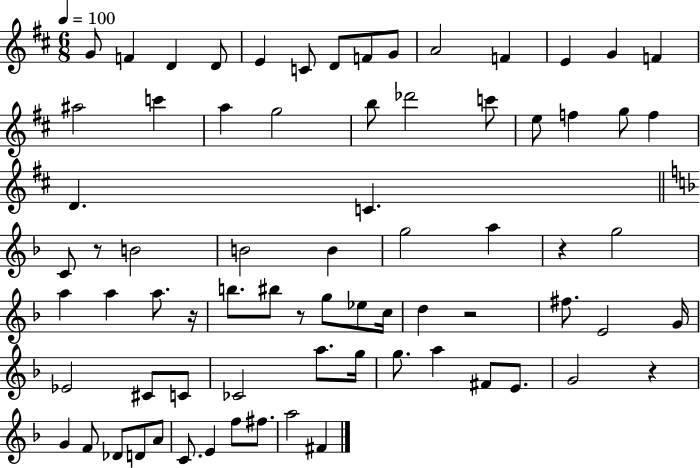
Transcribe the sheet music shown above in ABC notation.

X:1
T:
M:6/8
L:1/8
Q:1/4=100
K:D
G =F2 D2 D | E2 =C D =F G | A4 =F2 | E2 G2 =F2 |
^a4 =c'2 | a2 g4 | b _d'4 =c' | e =f2 g =f2 |
D3 =C3 ||
K:Dm
C z =B4 | =B4 =B2 | g4 a2 | z2 g4 |
a2 a2 a3/2 z/2 | =b3/2 ^b z g _e c/2 | d2 z4 | ^f3/2 E4 G/2 |
_E4 ^C =C | _C4 a3/2 g/2 | g3/2 a2 ^F E3/2 | G4 z2 |
G2 F _D =D A | C3/2 E2 f ^f3/2 | a4 ^F2 |]